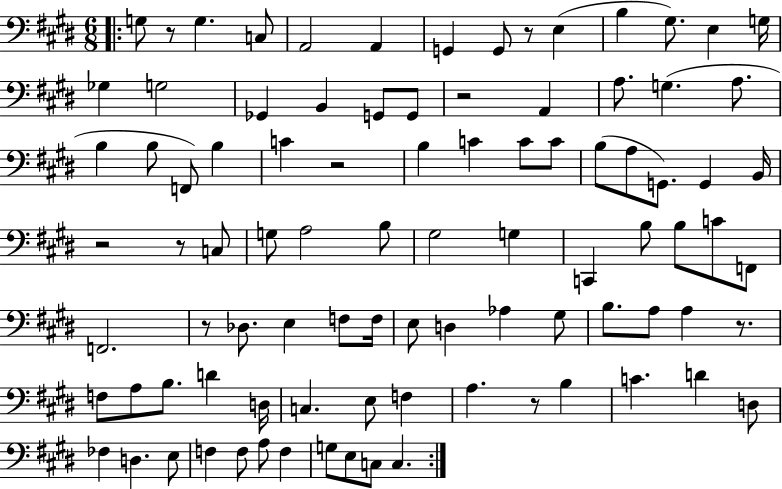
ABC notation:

X:1
T:
M:6/8
L:1/8
K:E clef=bass
|: =G, z =G,3 =C, | A,,4 A,,2 | =G,,2 =G,, z (E,2 | B,2 G,3/2) E,2 =G,/2 |
_G,2 =G,4 | _G,,2 B,,2 =G,, =G,, | z4 A,,2 | A,3/2 (=G,3 A,3/2 |
B,2 B, =F,,) B,2 | =C2 z4 | B,2 =C2 =C =C | (B, A, =G,,3/2) =G,,2 B,,/2 |
z4 z =C, | =G, A,4 B, | G,4 =G,2 | =C,,2 B, B, =C =F,, |
=F,,6 | z _D,3/2 E,2 =F, =F,/2 | E, =D,2 _A,2 G, | B,3/2 A, A,2 z3/2 |
=F, A, B,3/2 =D2 =D,/2 | =C,3 E, =F,2 | A,3 z B,2 | =C3 =D2 =D, |
_F,2 =D,3 E, | =F,2 =F, A, =F,2 | =G, E, =C, =C,3 :|